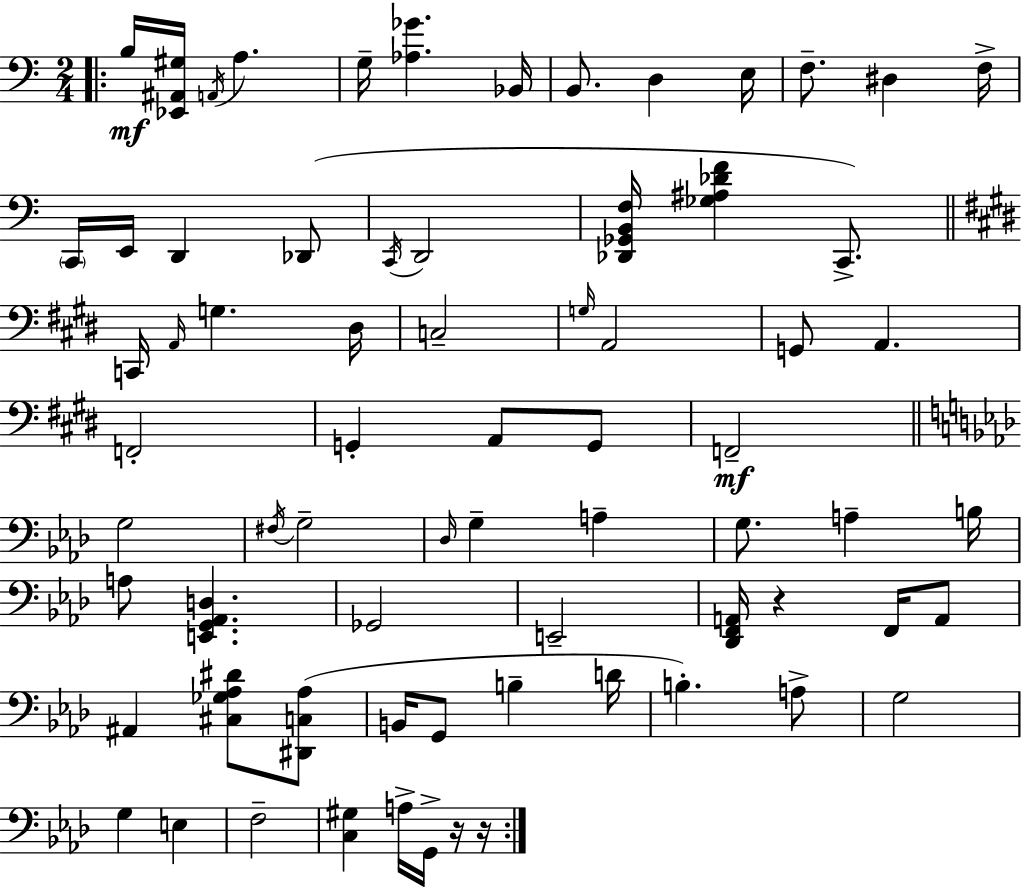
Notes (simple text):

B3/s [Eb2,A#2,G#3]/s {A2/s} A3/q. G3/s [Ab3,Gb4]/q. Bb2/s B2/e. D3/q E3/s F3/e. D#3/q F3/s C2/s E2/s D2/q Db2/e {C2/s} D2/h [Db2,Gb2,B2,F3]/s [Gb3,A#3,Db4,F4]/q C2/e. C2/s {A2/s} G3/q. D#3/s C3/h {G3/s} A2/h G2/e A2/q. F2/h G2/q A2/e G2/e F2/h G3/h {F#3/s} G3/h {Db3/s} G3/q A3/q G3/e. A3/q B3/s A3/e [E2,G2,Ab2,D3]/q. Gb2/h E2/h [Db2,F2,A2]/s R/q F2/s A2/e A#2/q [C#3,Gb3,Ab3,D#4]/e [D#2,C3,Ab3]/e B2/s G2/e B3/q D4/s B3/q. A3/e G3/h G3/q E3/q F3/h [C3,G#3]/q A3/s G2/s R/s R/s